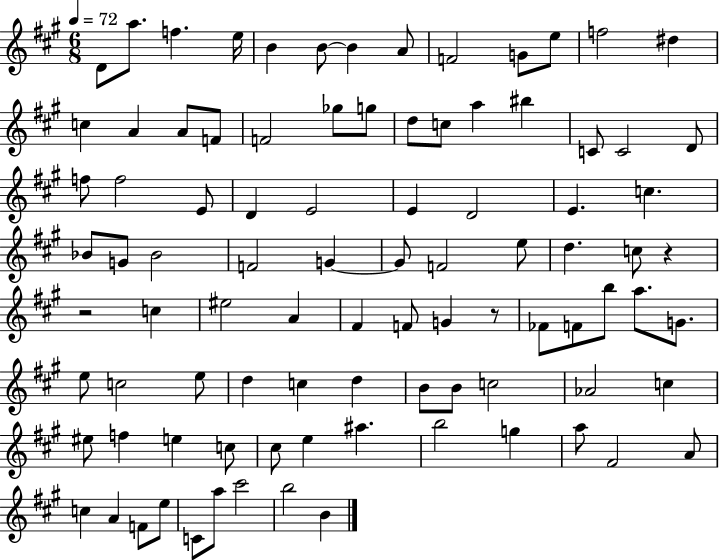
X:1
T:
M:6/8
L:1/8
Q:1/4=72
K:A
D a3/2 =f3 e/2 | B2 B- B2 A | =F4 =G e | =f4 ^d2 |
=c2 A2 A =F | =F4 _g =g | d =c a2 ^b2 | =C =C4 D |
=f =f4 E | D2 E4 | E2 D4 | E3 =c3 |
_B =G _B4 | =F4 =G2- | =G =F4 e | d3 =c z2 |
z4 =c2 | ^e4 A2 | F2 =F =G2 z | _F =F b a3/2 =G3/2 |
e =c4 e | d2 =c2 d2 | B B =c4 | _A4 =c2 |
^e =f2 =e2 =c | c e2 ^a3 | b4 =g2 | a F4 A |
=c2 A2 =F e | =C a ^c'4 | b4 B2 |]